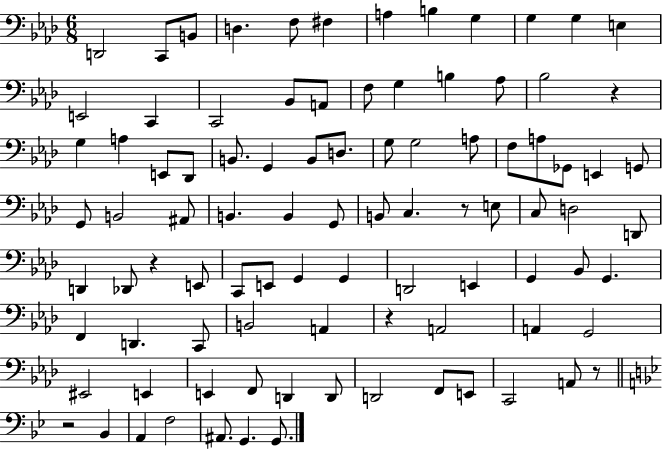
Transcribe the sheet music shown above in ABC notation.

X:1
T:
M:6/8
L:1/8
K:Ab clef=bass
=D,,4 C,, =B,, | =D,3 F, ^F,2 | =A,2 =B,2 G,2 | G,2 G,2 =E,2 |
=E,,4 C,,2 | C,,4 B,, =A,, | F, G,2 =B,2 A, | B,4 z2 |
G,2 =A,2 =E,, D,, | =B,,3/2 G,,2 =B,, =D,3/2 | G, G,4 =A, | F, =A, _G,, =E,,2 =G,, |
G,, =B,,4 ^A,, | =B,,3 =B,,2 G,, | =B,, C,3 z =E, | C, =D,4 =D,, |
=D,,2 _D,, z2 =E,, | C,, =E,, G,,2 G,,2 | =D,,4 =E,,2 | G,,2 B,, G,,3 |
F,,2 =D,,3 C,, | =B,,4 =A,,2 | z2 =A,,4 | =A,,2 G,,4 |
^E,,4 =E,,2 | =E,,2 F,, =D,,2 =D,, | =D,,4 F,, =E,, | C,,4 =A,, z ||
K:Bb clef=bass
z4 B,,2 | A,,2 F,4 | ^A,,3/2 G,,3 G,,3/2 |]